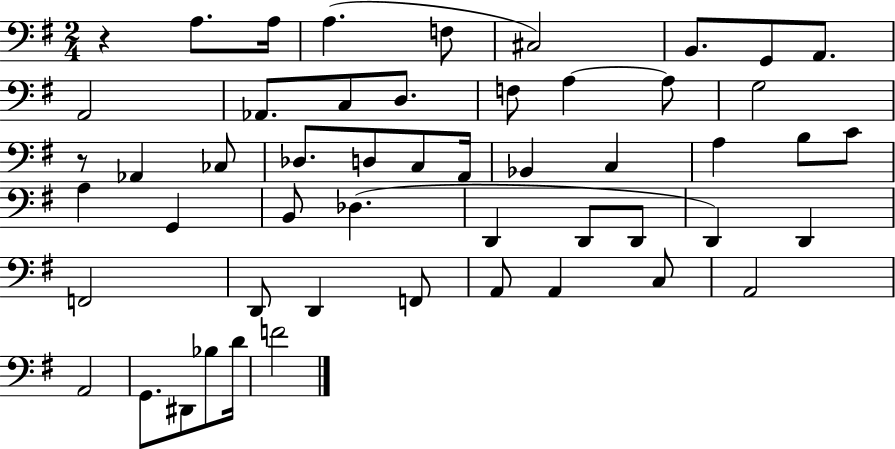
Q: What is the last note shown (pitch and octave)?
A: F4